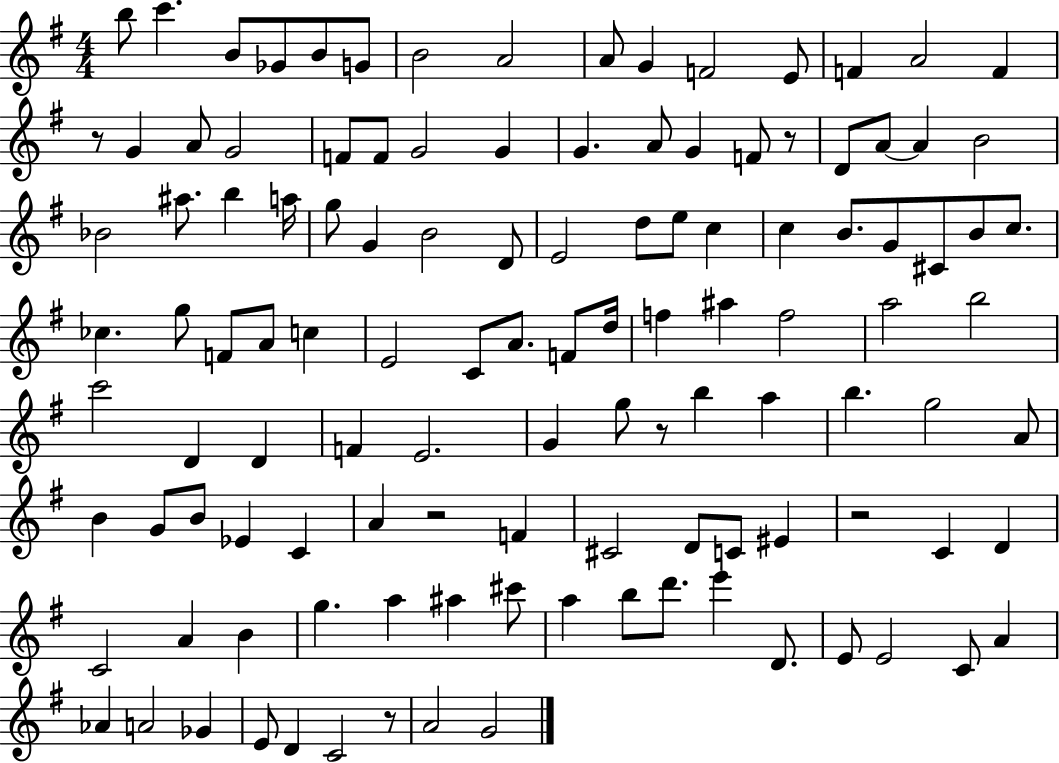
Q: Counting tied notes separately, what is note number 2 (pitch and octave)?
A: C6